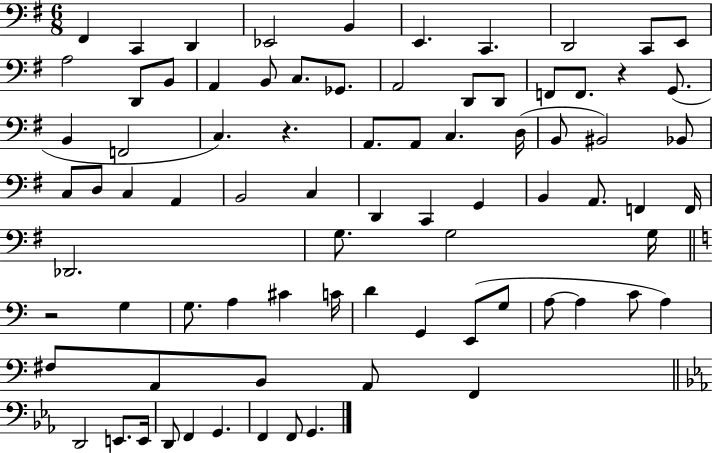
X:1
T:
M:6/8
L:1/8
K:G clef=bass
F,,2 C,,2 D,,2 | _E,,4 B,,2 | E,,3 C,,3 | D,,4 C,, E,, |
A,4 D,, B,, | A,,2 B,, C,3/2 _G,,3/2 | A,,4 D,, D,, | =F,, =F,,3/2 z2 (G,,3/2 |
B,,2 =F,,4 | C,3) z3 | A,,3/2 A,, C,3 (D,/2 | B,, ^B,,4) _B,, |
C, D, C,2 A,,2 | B,,4 C,2 | D,,2 C,,2 G,,2 | B,,2 A,,3/2 =F,,2 =F,,/2 |
_D,,6 | G,3/2 G,4 G,/2 ||
K:C clef=bass
z4 G,2 | G,3/2 A,2 ^C2 =C/2 | D2 G,,2 (E,, G, | A,- A,2 C A,2) |
^F, A,, B,, A,, =F,,2 ||
K:Eb clef=bass
D,,4 =E,,3/2 =E,,/2 | D,, F,,2 G,,3 | F,,2 F,, G,,3 |]